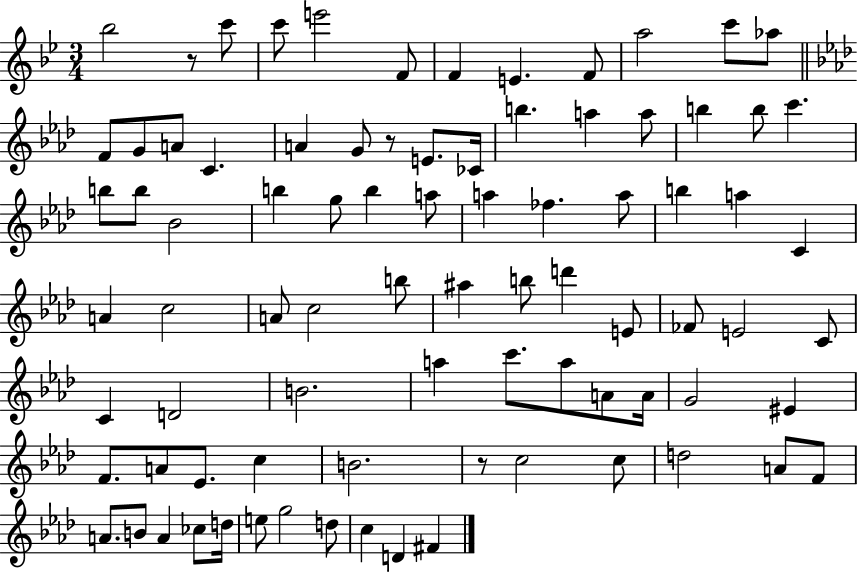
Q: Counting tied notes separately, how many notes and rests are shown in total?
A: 84